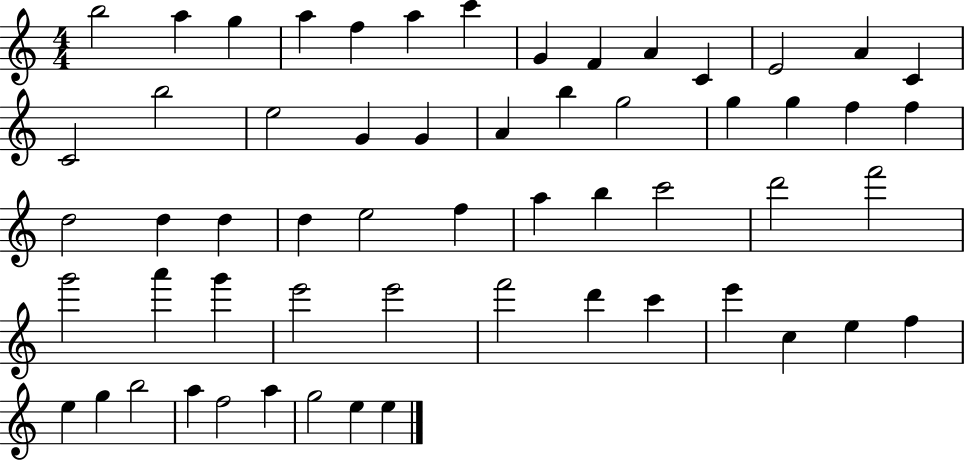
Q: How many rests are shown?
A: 0